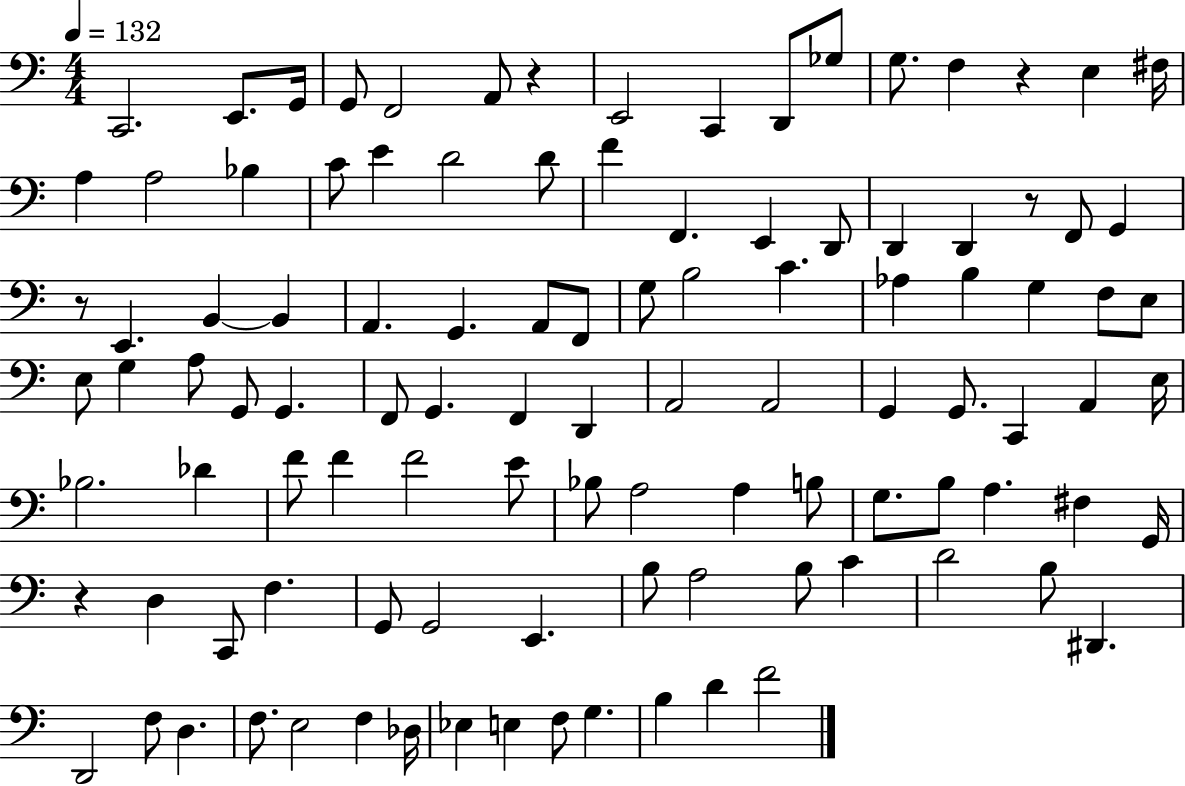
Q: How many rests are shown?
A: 5